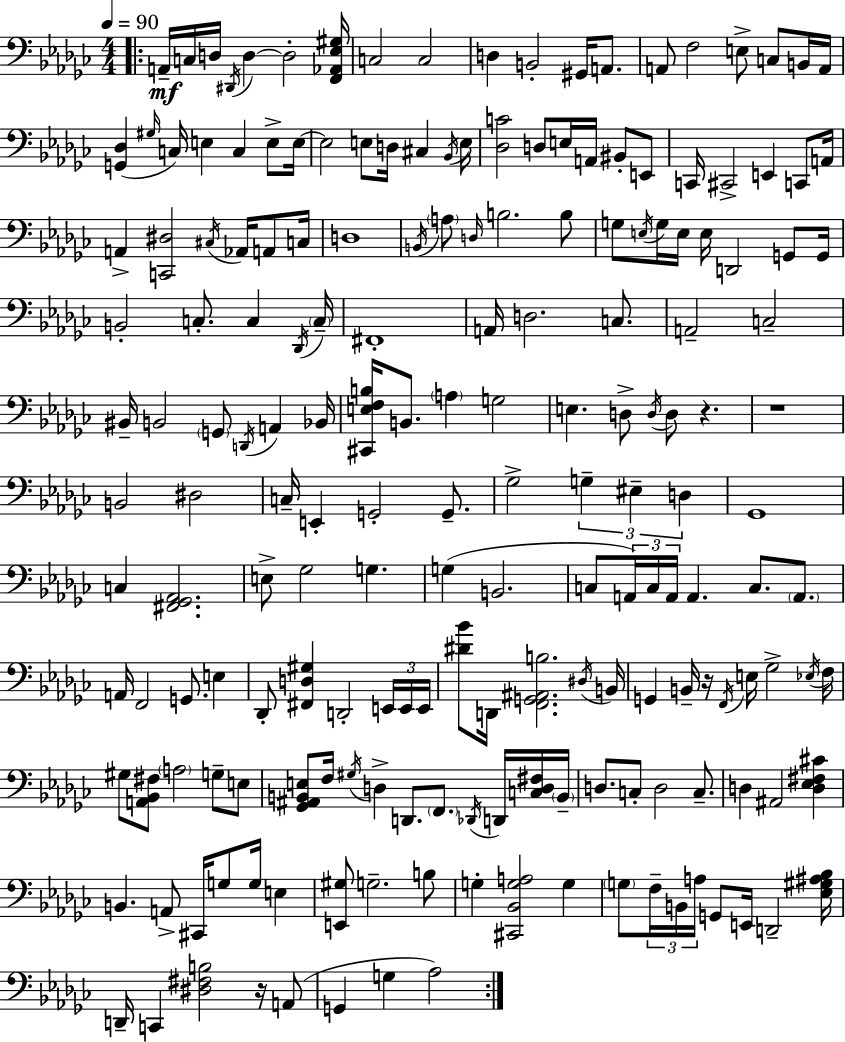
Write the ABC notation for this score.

X:1
T:
M:4/4
L:1/8
Q:1/4=90
K:Ebm clef=bass
|: !mf!!tenuto!=A,,/2 =C,/2 =D,/2 {/^D,,/2} =D,2- .=D,4 [F,,_A,,E,^G,]/2 | =C,4 =C,4 | =D,2 .=B,,4 ^G,,/2 =A,,3/2 | =A,, F,4 !accent!=E, =C, =B,,/2 =A,,/2 |
([=G,,D,]2 {^G,/2} =C,/2) =E,2 =C,2 !accent!=E, =E,/2- | =E,4 =E, =D,/2 ^C,2 {/B,,/2} =E,/2 | [D,=C]4 =D, =E,/2 =A,,/2 .^B,, =E,, | =C,,/2 !accent!^C,,4 =E,,2 =C,, =A,,/2 |
!accent!=A,,2 [=C,,^D,]4 {/^C,/2} _A,,/2 =A,, =C,/2 | =D,8 | {/=B,,/2} =A, {=D,/2} =B,6 =B, | =G, {/=E,/2} =G,/2 =E,/2 =E,/2 =D,,4 =G,, =G,,/2 |
.=B,,4 .=C,3/2 =C,2 {/D,,/2} !tenuto!=C,/2 | .^F,,8 | =A,,/2 =D,6 =C,3/2 | !tenuto!=A,,4 !tenuto!=C,4 |
!tenuto!^B,,/2 =B,,4 =G,, {/=D,,/2} =A,,2 _B,,/2 | [^C,,=E,F,=B,]/2 =B,,3/2 =A,2 =G,4 | =E,3 !accent!=D, {/=D,/2} =D, z3 | z8 |
=B,,4 ^D,4 | !tenuto!=C,/2 .=E,,2 .=G,,4 !tenuto!=G,,3/2 | !accent!G,4 (3!tenuto!=G,2 !tenuto!^E,2 =D,2 | G,,8 |
=C,2 [^F,,G,,A,,]6 | !accent!=E, G,4 =G,3 | (=G,2 =B,,6 | =C, (3=A,,/2) =C,/2 =A,,/2 =A,,3 =C,3/2 =A,,3/2 |
=A,,/2 F,,4 =G,,3/2 =E,2 | .D,, [^F,,=D,^G,]2 .=D,,4 (3=E,,/2 =E,,/2 =E,,/2 | [^DB] =D,,/2 [F,,=G,,^A,,=B,]6 {/^D,/2} =B,,/2 | =G,,2 !tenuto!=B,,/2 z/2 {/F,,/2} =E,/2 !accent!_G,4 {/_E,/2} F,/2 |
^G, [=A,,B,,^F,] =A,4 !tenuto!=G, =E, | [G,,^A,,=B,,=E,] F,/2 {/^G,/2} !accent!=D,2 =D,,3/2 F,,3/2 {/_D,,/2} =D,,/2 [=C,=D,^F,]/2 !tenuto!=B,,/2 | =D,3/2 .=C, =D,4 !tenuto!=C,3/2 | =D,2 ^A,,4 [=D,E,^F,^C]2 |
=B,,3 !accent!=A,, ^C,,/2 =G, =G,/2 =E,2 | [=E,,^G,] !tenuto!=G,6 =B, | .=G,2 [^C,,B,,=G,=A,]4 =G,2 | =G, (3!tenuto!F,/2 =B,,/2 =A,/2 =G,, =E,,/2 !tenuto!=D,,4 [_E,^G,^A,_B,]/2 |
!tenuto!=D,,/2 =C,,2 [^D,^F,=B,]4 z/2 (=A,, | =G,,2 =G,2 A,4) :|